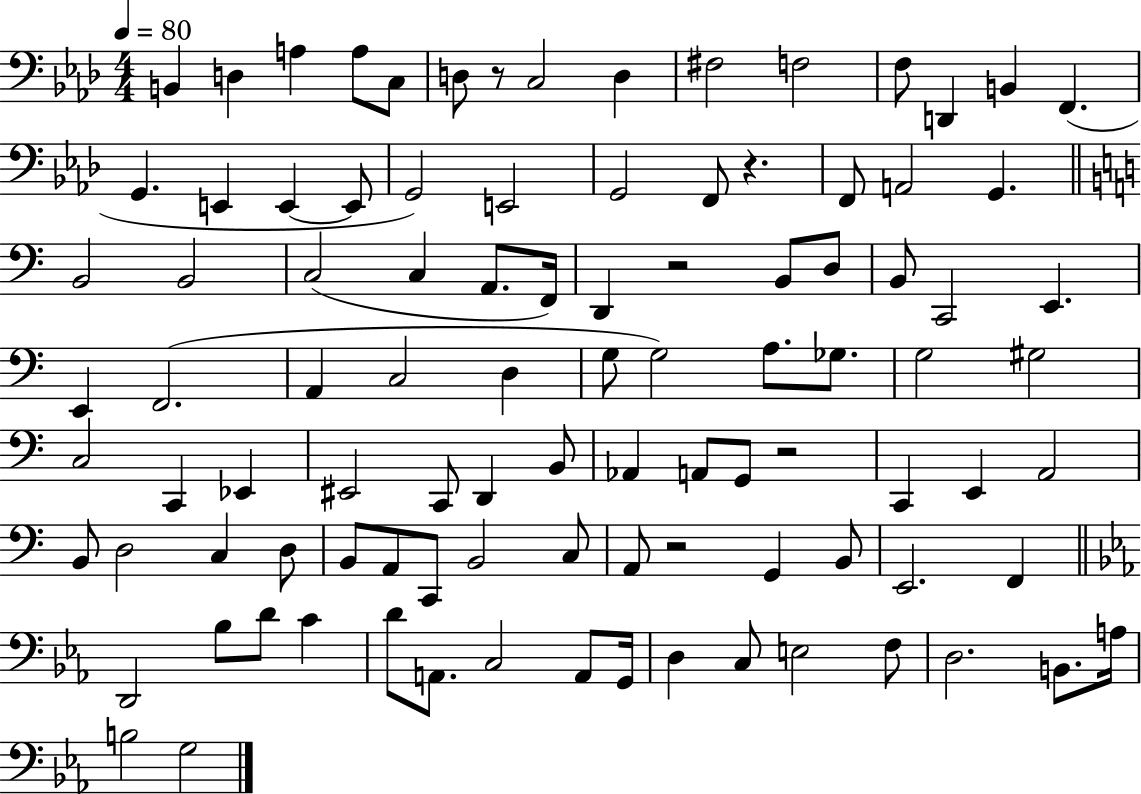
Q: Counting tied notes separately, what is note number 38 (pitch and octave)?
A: E2